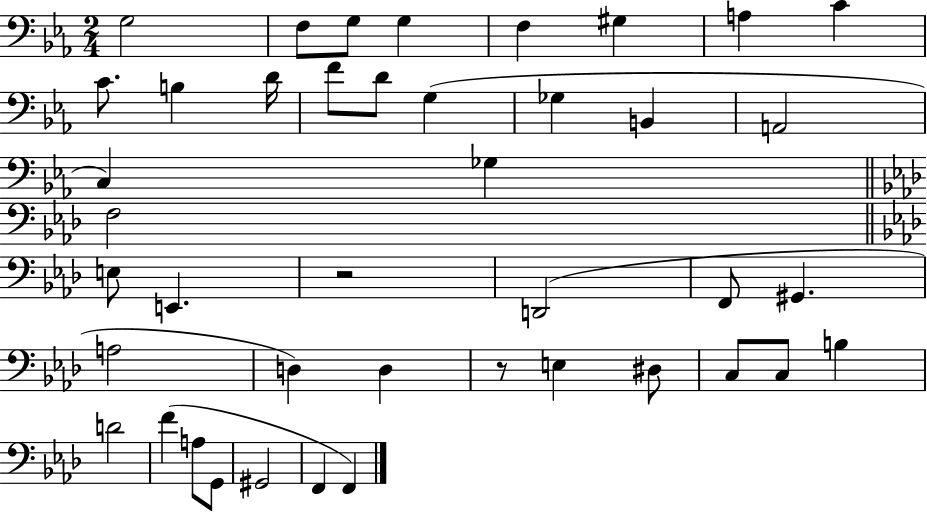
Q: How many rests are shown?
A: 2